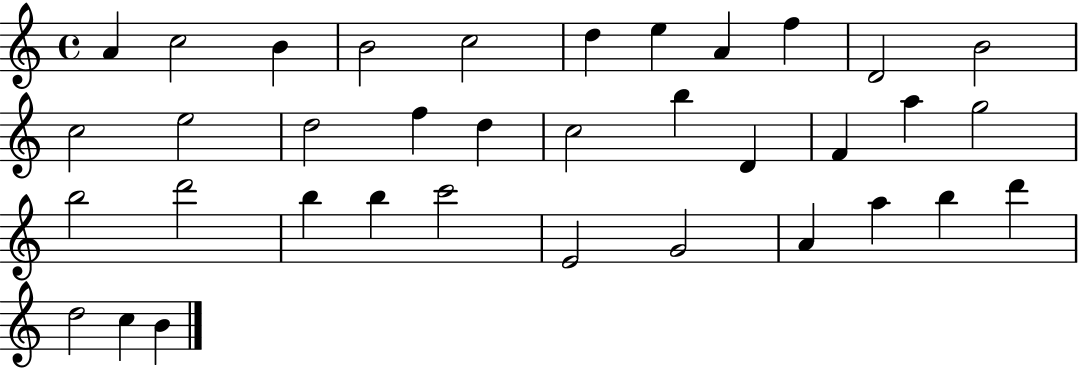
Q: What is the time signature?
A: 4/4